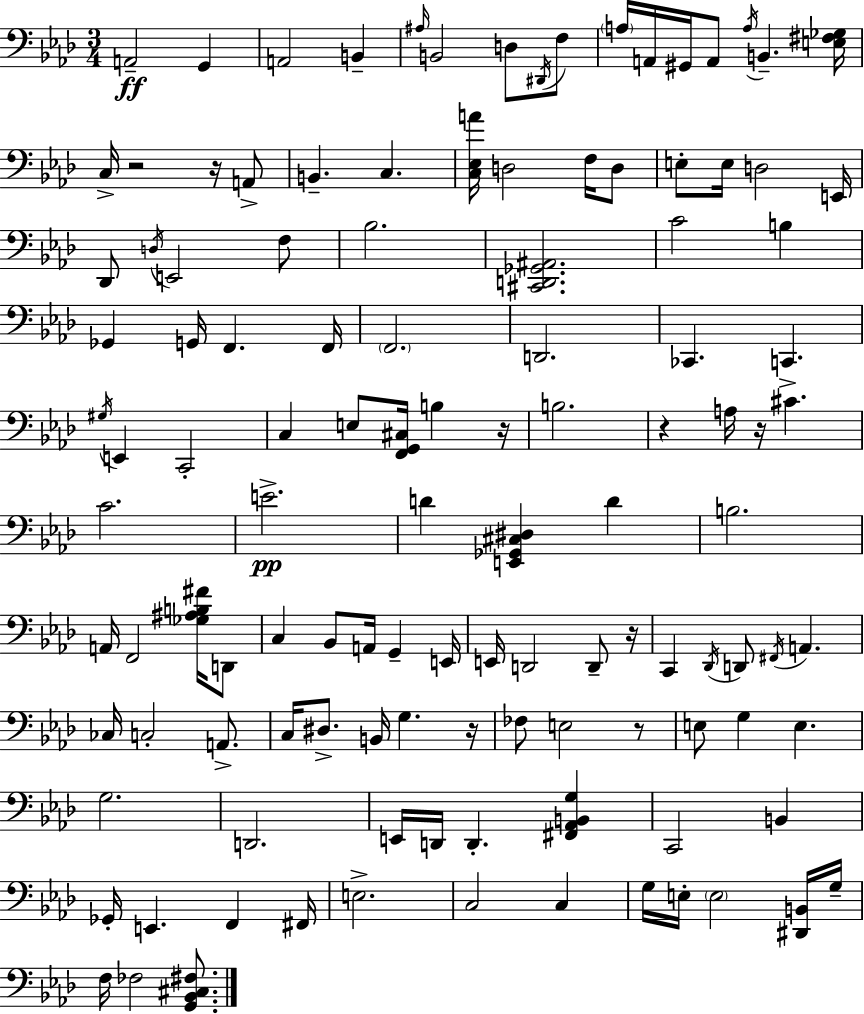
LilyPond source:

{
  \clef bass
  \numericTimeSignature
  \time 3/4
  \key aes \major
  a,2--\ff g,4 | a,2 b,4-- | \grace { ais16 } b,2 d8 \acciaccatura { dis,16 } f8 | \parenthesize a16 a,16 gis,16 a,8 \acciaccatura { a16 } b,4.-- <e fis ges>16 | \break c16-> r2 r16 a,8-> | b,4.-- c4. | <c ees a'>16 d2 f16 d8 | e8-. e16 d2 e,16 | \break des,8 \acciaccatura { d16 } e,2 f8 | bes2. | <cis, d, ges, ais,>2. | c'2 b4 | \break ges,4 g,16 f,4. f,16 | \parenthesize f,2. | d,2. | ces,4. c,4.-> | \break \acciaccatura { gis16 } e,4 c,2-. | c4 e8 <f, g, cis>16 b4 r16 | b2. | r4 a16 r16 cis'4. | \break c'2. | e'2.->\pp | d'4 <e, ges, cis dis>4 d'4 | b2. | \break a,16 f,2 <ges ais b fis'>16 d,8 | c4 bes,8 a,16 g,4-- e,16 | e,16 d,2 d,8-- r16 | c,4 \acciaccatura { des,16 } d,8 \acciaccatura { fis,16 } a,4. | \break ces16 c2-. a,8.-> | c16 dis8.-> b,16 g4. r16 | fes8 e2 r8 | e8 g4 e4. | \break g2. | d,2. | e,16 d,16 d,4.-. <fis, aes, b, g>4 | c,2 b,4 | \break ges,16-. e,4. f,4 fis,16 | e2.-> | c2 c4 | g16 e16-. \parenthesize e2 <dis, b,>16 g16-- | \break f16 fes2 <g, bes, cis fis>8. | \bar "|."
}